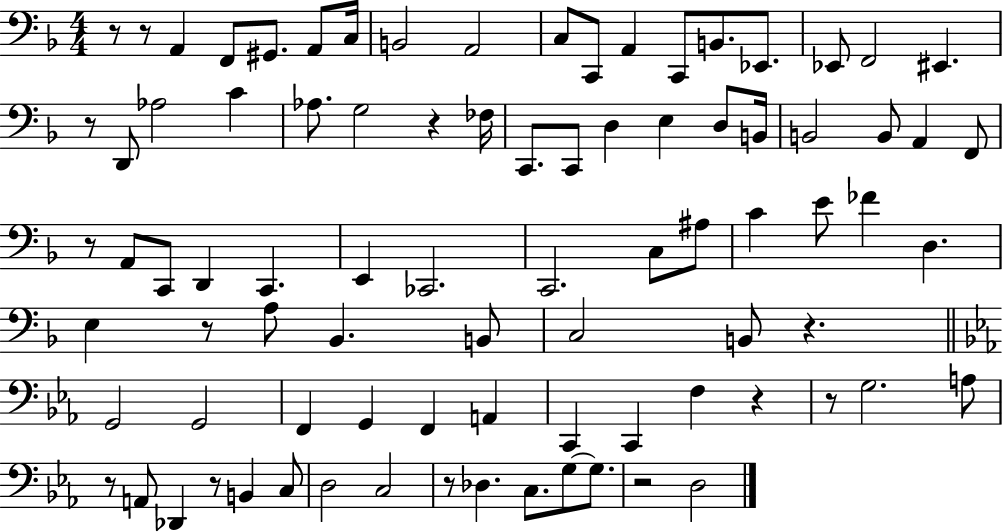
R/e R/e A2/q F2/e G#2/e. A2/e C3/s B2/h A2/h C3/e C2/e A2/q C2/e B2/e. Eb2/e. Eb2/e F2/h E#2/q. R/e D2/e Ab3/h C4/q Ab3/e. G3/h R/q Fb3/s C2/e. C2/e D3/q E3/q D3/e B2/s B2/h B2/e A2/q F2/e R/e A2/e C2/e D2/q C2/q. E2/q Cb2/h. C2/h. C3/e A#3/e C4/q E4/e Fb4/q D3/q. E3/q R/e A3/e Bb2/q. B2/e C3/h B2/e R/q. G2/h G2/h F2/q G2/q F2/q A2/q C2/q C2/q F3/q R/q R/e G3/h. A3/e R/e A2/e Db2/q R/e B2/q C3/e D3/h C3/h R/e Db3/q. C3/e. G3/e G3/e. R/h D3/h